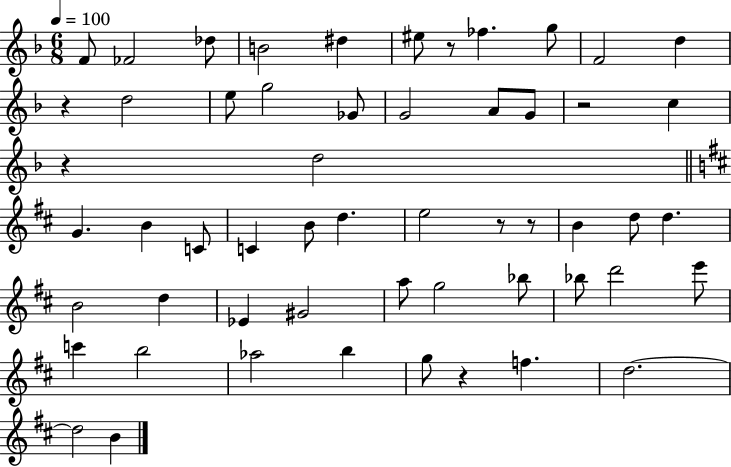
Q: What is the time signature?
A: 6/8